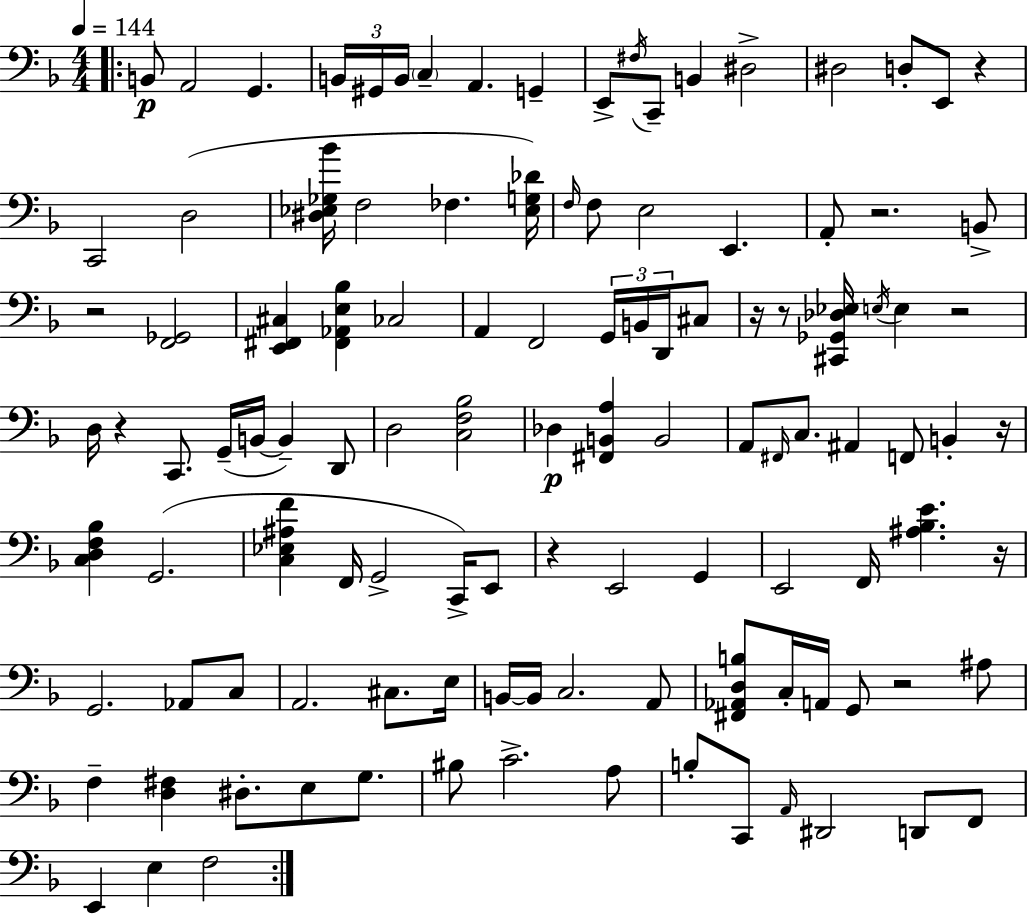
X:1
T:
M:4/4
L:1/8
Q:1/4=144
K:Dm clef=bass
|: !p!=B,, A,,4 G,,3 | (3=B,,/2 ^G,,/2 =B,,/2 !tenuto!C,2 A,,3 !tenuto!=G,,2 | !accent!E,, {/^F,/2} !tenuto!C,, =B,,2 !accent!^D,4 | ^D,4 .=D, E,, z2 |
C,,4 (D,4 | [^D,_E,_G,B]/2 F,4 _F,3 [_E,=G,_D]/2) | {F,/2} F, E,4 E,,3 | .A,, z6 !accent!=B,, |
z4 [F,,_G,,]4 | [E,,^F,,^C,]2 [^F,,_A,,E,B,]2 _C,4 | A,,2 F,,4 (3G,,/2 =B,,/2 D,,/2 ^C, | z/2 z [^C,,_G,,_D,_E,]/2 {/=E,/2} =E,2 z4 |
D,/2 z2 C,,3/2 (!tenuto!G,,/2 =B,,/2- !tenuto!=B,,2) D,, | D,4 [C,F,B,]4 | !p!_D,2 [^F,,=B,,A,]2 =B,,4 | A,, {^F,,/2} C,3/2 ^A,,2 =F,, .=B,,2 z/2 |
[C,D,F,B,]2 (G,,6 | [C,_E,^A,F]2 F,,/2 !accent!G,,4 !accent!C,,/2) =E,, | z2 E,,4 G,,2 | E,,4 F,,/2 [^A,B,E]3 z/2 |
G,,6 _A,, C, | A,,6 ^C,3/2 E,/2 | =B,,/2- =B,,/2 C,6 A,, | [^F,,_A,,D,=B,] .C,/2 =A,,/2 G,, z4 ^A, |
!tenuto!F,2 [D,^F,]2 .^D,3/2 E, G,3/2 | ^B, !accent!C6 A, | .=B, C,, {A,,/2} ^D,,4 =D,, F,, | E,,2 E,2 F,4 :|